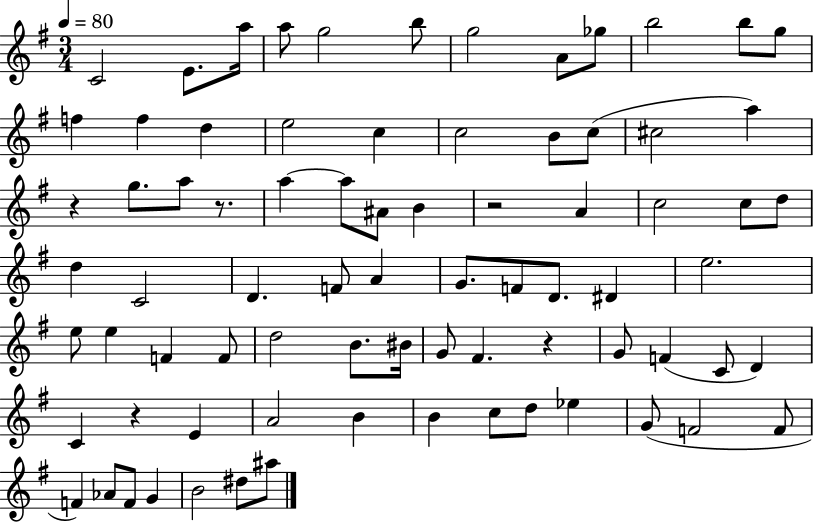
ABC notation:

X:1
T:
M:3/4
L:1/8
Q:1/4=80
K:G
C4 E3/2 a/2 | a g4 b | g4 A _g | b4 b g |
=f2 =f2 d2 | e4 c2 | c4 B (c | ^c4 a2) |
z2 g3/2 a z3/2 | a2- a ^A B2 | z4 A2 | c4 c d |
d2 C4 | D3 =F A2 | G3/2 =F D3/2 ^D2 | e6 |
e e2 =F2 =F | d4 B3/2 ^B/2 | G F3 z2 | G (=F2 C D2) |
C2 z2 E2 | A4 B2 | B2 c d _e2 | (G =F4 =F |
=F2) _A =F G2 | B4 ^d ^a |]